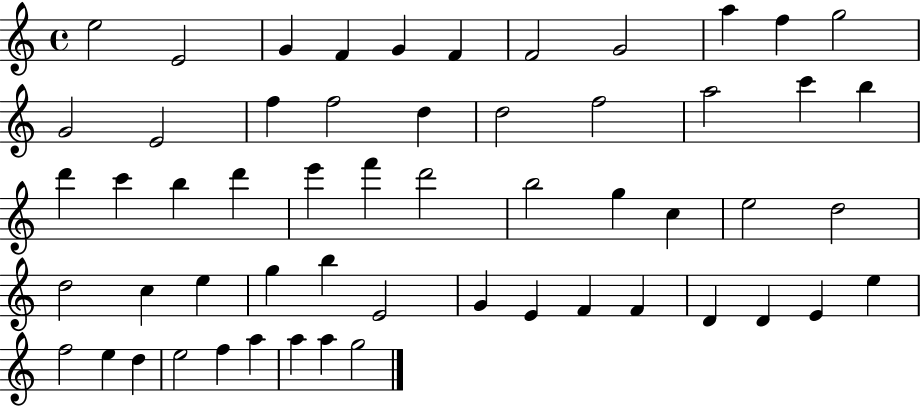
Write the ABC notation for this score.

X:1
T:
M:C
L:1/8
K:C
e4 E4 | G2 F2 G2 F2 | F4 G4 | a2 f2 g4 |
G4 E4 | f2 f4 d2 | d4 f4 | a4 c'2 b2 |
d'2 c'2 b2 d'2 | e'2 f'2 d'4 | b4 g2 c2 | e4 d4 |
d4 c2 e2 | g2 b2 E4 | G2 E2 F2 F2 | D2 D2 E2 e2 |
f4 e2 d2 | e4 f2 a2 | a2 a2 g4 |]